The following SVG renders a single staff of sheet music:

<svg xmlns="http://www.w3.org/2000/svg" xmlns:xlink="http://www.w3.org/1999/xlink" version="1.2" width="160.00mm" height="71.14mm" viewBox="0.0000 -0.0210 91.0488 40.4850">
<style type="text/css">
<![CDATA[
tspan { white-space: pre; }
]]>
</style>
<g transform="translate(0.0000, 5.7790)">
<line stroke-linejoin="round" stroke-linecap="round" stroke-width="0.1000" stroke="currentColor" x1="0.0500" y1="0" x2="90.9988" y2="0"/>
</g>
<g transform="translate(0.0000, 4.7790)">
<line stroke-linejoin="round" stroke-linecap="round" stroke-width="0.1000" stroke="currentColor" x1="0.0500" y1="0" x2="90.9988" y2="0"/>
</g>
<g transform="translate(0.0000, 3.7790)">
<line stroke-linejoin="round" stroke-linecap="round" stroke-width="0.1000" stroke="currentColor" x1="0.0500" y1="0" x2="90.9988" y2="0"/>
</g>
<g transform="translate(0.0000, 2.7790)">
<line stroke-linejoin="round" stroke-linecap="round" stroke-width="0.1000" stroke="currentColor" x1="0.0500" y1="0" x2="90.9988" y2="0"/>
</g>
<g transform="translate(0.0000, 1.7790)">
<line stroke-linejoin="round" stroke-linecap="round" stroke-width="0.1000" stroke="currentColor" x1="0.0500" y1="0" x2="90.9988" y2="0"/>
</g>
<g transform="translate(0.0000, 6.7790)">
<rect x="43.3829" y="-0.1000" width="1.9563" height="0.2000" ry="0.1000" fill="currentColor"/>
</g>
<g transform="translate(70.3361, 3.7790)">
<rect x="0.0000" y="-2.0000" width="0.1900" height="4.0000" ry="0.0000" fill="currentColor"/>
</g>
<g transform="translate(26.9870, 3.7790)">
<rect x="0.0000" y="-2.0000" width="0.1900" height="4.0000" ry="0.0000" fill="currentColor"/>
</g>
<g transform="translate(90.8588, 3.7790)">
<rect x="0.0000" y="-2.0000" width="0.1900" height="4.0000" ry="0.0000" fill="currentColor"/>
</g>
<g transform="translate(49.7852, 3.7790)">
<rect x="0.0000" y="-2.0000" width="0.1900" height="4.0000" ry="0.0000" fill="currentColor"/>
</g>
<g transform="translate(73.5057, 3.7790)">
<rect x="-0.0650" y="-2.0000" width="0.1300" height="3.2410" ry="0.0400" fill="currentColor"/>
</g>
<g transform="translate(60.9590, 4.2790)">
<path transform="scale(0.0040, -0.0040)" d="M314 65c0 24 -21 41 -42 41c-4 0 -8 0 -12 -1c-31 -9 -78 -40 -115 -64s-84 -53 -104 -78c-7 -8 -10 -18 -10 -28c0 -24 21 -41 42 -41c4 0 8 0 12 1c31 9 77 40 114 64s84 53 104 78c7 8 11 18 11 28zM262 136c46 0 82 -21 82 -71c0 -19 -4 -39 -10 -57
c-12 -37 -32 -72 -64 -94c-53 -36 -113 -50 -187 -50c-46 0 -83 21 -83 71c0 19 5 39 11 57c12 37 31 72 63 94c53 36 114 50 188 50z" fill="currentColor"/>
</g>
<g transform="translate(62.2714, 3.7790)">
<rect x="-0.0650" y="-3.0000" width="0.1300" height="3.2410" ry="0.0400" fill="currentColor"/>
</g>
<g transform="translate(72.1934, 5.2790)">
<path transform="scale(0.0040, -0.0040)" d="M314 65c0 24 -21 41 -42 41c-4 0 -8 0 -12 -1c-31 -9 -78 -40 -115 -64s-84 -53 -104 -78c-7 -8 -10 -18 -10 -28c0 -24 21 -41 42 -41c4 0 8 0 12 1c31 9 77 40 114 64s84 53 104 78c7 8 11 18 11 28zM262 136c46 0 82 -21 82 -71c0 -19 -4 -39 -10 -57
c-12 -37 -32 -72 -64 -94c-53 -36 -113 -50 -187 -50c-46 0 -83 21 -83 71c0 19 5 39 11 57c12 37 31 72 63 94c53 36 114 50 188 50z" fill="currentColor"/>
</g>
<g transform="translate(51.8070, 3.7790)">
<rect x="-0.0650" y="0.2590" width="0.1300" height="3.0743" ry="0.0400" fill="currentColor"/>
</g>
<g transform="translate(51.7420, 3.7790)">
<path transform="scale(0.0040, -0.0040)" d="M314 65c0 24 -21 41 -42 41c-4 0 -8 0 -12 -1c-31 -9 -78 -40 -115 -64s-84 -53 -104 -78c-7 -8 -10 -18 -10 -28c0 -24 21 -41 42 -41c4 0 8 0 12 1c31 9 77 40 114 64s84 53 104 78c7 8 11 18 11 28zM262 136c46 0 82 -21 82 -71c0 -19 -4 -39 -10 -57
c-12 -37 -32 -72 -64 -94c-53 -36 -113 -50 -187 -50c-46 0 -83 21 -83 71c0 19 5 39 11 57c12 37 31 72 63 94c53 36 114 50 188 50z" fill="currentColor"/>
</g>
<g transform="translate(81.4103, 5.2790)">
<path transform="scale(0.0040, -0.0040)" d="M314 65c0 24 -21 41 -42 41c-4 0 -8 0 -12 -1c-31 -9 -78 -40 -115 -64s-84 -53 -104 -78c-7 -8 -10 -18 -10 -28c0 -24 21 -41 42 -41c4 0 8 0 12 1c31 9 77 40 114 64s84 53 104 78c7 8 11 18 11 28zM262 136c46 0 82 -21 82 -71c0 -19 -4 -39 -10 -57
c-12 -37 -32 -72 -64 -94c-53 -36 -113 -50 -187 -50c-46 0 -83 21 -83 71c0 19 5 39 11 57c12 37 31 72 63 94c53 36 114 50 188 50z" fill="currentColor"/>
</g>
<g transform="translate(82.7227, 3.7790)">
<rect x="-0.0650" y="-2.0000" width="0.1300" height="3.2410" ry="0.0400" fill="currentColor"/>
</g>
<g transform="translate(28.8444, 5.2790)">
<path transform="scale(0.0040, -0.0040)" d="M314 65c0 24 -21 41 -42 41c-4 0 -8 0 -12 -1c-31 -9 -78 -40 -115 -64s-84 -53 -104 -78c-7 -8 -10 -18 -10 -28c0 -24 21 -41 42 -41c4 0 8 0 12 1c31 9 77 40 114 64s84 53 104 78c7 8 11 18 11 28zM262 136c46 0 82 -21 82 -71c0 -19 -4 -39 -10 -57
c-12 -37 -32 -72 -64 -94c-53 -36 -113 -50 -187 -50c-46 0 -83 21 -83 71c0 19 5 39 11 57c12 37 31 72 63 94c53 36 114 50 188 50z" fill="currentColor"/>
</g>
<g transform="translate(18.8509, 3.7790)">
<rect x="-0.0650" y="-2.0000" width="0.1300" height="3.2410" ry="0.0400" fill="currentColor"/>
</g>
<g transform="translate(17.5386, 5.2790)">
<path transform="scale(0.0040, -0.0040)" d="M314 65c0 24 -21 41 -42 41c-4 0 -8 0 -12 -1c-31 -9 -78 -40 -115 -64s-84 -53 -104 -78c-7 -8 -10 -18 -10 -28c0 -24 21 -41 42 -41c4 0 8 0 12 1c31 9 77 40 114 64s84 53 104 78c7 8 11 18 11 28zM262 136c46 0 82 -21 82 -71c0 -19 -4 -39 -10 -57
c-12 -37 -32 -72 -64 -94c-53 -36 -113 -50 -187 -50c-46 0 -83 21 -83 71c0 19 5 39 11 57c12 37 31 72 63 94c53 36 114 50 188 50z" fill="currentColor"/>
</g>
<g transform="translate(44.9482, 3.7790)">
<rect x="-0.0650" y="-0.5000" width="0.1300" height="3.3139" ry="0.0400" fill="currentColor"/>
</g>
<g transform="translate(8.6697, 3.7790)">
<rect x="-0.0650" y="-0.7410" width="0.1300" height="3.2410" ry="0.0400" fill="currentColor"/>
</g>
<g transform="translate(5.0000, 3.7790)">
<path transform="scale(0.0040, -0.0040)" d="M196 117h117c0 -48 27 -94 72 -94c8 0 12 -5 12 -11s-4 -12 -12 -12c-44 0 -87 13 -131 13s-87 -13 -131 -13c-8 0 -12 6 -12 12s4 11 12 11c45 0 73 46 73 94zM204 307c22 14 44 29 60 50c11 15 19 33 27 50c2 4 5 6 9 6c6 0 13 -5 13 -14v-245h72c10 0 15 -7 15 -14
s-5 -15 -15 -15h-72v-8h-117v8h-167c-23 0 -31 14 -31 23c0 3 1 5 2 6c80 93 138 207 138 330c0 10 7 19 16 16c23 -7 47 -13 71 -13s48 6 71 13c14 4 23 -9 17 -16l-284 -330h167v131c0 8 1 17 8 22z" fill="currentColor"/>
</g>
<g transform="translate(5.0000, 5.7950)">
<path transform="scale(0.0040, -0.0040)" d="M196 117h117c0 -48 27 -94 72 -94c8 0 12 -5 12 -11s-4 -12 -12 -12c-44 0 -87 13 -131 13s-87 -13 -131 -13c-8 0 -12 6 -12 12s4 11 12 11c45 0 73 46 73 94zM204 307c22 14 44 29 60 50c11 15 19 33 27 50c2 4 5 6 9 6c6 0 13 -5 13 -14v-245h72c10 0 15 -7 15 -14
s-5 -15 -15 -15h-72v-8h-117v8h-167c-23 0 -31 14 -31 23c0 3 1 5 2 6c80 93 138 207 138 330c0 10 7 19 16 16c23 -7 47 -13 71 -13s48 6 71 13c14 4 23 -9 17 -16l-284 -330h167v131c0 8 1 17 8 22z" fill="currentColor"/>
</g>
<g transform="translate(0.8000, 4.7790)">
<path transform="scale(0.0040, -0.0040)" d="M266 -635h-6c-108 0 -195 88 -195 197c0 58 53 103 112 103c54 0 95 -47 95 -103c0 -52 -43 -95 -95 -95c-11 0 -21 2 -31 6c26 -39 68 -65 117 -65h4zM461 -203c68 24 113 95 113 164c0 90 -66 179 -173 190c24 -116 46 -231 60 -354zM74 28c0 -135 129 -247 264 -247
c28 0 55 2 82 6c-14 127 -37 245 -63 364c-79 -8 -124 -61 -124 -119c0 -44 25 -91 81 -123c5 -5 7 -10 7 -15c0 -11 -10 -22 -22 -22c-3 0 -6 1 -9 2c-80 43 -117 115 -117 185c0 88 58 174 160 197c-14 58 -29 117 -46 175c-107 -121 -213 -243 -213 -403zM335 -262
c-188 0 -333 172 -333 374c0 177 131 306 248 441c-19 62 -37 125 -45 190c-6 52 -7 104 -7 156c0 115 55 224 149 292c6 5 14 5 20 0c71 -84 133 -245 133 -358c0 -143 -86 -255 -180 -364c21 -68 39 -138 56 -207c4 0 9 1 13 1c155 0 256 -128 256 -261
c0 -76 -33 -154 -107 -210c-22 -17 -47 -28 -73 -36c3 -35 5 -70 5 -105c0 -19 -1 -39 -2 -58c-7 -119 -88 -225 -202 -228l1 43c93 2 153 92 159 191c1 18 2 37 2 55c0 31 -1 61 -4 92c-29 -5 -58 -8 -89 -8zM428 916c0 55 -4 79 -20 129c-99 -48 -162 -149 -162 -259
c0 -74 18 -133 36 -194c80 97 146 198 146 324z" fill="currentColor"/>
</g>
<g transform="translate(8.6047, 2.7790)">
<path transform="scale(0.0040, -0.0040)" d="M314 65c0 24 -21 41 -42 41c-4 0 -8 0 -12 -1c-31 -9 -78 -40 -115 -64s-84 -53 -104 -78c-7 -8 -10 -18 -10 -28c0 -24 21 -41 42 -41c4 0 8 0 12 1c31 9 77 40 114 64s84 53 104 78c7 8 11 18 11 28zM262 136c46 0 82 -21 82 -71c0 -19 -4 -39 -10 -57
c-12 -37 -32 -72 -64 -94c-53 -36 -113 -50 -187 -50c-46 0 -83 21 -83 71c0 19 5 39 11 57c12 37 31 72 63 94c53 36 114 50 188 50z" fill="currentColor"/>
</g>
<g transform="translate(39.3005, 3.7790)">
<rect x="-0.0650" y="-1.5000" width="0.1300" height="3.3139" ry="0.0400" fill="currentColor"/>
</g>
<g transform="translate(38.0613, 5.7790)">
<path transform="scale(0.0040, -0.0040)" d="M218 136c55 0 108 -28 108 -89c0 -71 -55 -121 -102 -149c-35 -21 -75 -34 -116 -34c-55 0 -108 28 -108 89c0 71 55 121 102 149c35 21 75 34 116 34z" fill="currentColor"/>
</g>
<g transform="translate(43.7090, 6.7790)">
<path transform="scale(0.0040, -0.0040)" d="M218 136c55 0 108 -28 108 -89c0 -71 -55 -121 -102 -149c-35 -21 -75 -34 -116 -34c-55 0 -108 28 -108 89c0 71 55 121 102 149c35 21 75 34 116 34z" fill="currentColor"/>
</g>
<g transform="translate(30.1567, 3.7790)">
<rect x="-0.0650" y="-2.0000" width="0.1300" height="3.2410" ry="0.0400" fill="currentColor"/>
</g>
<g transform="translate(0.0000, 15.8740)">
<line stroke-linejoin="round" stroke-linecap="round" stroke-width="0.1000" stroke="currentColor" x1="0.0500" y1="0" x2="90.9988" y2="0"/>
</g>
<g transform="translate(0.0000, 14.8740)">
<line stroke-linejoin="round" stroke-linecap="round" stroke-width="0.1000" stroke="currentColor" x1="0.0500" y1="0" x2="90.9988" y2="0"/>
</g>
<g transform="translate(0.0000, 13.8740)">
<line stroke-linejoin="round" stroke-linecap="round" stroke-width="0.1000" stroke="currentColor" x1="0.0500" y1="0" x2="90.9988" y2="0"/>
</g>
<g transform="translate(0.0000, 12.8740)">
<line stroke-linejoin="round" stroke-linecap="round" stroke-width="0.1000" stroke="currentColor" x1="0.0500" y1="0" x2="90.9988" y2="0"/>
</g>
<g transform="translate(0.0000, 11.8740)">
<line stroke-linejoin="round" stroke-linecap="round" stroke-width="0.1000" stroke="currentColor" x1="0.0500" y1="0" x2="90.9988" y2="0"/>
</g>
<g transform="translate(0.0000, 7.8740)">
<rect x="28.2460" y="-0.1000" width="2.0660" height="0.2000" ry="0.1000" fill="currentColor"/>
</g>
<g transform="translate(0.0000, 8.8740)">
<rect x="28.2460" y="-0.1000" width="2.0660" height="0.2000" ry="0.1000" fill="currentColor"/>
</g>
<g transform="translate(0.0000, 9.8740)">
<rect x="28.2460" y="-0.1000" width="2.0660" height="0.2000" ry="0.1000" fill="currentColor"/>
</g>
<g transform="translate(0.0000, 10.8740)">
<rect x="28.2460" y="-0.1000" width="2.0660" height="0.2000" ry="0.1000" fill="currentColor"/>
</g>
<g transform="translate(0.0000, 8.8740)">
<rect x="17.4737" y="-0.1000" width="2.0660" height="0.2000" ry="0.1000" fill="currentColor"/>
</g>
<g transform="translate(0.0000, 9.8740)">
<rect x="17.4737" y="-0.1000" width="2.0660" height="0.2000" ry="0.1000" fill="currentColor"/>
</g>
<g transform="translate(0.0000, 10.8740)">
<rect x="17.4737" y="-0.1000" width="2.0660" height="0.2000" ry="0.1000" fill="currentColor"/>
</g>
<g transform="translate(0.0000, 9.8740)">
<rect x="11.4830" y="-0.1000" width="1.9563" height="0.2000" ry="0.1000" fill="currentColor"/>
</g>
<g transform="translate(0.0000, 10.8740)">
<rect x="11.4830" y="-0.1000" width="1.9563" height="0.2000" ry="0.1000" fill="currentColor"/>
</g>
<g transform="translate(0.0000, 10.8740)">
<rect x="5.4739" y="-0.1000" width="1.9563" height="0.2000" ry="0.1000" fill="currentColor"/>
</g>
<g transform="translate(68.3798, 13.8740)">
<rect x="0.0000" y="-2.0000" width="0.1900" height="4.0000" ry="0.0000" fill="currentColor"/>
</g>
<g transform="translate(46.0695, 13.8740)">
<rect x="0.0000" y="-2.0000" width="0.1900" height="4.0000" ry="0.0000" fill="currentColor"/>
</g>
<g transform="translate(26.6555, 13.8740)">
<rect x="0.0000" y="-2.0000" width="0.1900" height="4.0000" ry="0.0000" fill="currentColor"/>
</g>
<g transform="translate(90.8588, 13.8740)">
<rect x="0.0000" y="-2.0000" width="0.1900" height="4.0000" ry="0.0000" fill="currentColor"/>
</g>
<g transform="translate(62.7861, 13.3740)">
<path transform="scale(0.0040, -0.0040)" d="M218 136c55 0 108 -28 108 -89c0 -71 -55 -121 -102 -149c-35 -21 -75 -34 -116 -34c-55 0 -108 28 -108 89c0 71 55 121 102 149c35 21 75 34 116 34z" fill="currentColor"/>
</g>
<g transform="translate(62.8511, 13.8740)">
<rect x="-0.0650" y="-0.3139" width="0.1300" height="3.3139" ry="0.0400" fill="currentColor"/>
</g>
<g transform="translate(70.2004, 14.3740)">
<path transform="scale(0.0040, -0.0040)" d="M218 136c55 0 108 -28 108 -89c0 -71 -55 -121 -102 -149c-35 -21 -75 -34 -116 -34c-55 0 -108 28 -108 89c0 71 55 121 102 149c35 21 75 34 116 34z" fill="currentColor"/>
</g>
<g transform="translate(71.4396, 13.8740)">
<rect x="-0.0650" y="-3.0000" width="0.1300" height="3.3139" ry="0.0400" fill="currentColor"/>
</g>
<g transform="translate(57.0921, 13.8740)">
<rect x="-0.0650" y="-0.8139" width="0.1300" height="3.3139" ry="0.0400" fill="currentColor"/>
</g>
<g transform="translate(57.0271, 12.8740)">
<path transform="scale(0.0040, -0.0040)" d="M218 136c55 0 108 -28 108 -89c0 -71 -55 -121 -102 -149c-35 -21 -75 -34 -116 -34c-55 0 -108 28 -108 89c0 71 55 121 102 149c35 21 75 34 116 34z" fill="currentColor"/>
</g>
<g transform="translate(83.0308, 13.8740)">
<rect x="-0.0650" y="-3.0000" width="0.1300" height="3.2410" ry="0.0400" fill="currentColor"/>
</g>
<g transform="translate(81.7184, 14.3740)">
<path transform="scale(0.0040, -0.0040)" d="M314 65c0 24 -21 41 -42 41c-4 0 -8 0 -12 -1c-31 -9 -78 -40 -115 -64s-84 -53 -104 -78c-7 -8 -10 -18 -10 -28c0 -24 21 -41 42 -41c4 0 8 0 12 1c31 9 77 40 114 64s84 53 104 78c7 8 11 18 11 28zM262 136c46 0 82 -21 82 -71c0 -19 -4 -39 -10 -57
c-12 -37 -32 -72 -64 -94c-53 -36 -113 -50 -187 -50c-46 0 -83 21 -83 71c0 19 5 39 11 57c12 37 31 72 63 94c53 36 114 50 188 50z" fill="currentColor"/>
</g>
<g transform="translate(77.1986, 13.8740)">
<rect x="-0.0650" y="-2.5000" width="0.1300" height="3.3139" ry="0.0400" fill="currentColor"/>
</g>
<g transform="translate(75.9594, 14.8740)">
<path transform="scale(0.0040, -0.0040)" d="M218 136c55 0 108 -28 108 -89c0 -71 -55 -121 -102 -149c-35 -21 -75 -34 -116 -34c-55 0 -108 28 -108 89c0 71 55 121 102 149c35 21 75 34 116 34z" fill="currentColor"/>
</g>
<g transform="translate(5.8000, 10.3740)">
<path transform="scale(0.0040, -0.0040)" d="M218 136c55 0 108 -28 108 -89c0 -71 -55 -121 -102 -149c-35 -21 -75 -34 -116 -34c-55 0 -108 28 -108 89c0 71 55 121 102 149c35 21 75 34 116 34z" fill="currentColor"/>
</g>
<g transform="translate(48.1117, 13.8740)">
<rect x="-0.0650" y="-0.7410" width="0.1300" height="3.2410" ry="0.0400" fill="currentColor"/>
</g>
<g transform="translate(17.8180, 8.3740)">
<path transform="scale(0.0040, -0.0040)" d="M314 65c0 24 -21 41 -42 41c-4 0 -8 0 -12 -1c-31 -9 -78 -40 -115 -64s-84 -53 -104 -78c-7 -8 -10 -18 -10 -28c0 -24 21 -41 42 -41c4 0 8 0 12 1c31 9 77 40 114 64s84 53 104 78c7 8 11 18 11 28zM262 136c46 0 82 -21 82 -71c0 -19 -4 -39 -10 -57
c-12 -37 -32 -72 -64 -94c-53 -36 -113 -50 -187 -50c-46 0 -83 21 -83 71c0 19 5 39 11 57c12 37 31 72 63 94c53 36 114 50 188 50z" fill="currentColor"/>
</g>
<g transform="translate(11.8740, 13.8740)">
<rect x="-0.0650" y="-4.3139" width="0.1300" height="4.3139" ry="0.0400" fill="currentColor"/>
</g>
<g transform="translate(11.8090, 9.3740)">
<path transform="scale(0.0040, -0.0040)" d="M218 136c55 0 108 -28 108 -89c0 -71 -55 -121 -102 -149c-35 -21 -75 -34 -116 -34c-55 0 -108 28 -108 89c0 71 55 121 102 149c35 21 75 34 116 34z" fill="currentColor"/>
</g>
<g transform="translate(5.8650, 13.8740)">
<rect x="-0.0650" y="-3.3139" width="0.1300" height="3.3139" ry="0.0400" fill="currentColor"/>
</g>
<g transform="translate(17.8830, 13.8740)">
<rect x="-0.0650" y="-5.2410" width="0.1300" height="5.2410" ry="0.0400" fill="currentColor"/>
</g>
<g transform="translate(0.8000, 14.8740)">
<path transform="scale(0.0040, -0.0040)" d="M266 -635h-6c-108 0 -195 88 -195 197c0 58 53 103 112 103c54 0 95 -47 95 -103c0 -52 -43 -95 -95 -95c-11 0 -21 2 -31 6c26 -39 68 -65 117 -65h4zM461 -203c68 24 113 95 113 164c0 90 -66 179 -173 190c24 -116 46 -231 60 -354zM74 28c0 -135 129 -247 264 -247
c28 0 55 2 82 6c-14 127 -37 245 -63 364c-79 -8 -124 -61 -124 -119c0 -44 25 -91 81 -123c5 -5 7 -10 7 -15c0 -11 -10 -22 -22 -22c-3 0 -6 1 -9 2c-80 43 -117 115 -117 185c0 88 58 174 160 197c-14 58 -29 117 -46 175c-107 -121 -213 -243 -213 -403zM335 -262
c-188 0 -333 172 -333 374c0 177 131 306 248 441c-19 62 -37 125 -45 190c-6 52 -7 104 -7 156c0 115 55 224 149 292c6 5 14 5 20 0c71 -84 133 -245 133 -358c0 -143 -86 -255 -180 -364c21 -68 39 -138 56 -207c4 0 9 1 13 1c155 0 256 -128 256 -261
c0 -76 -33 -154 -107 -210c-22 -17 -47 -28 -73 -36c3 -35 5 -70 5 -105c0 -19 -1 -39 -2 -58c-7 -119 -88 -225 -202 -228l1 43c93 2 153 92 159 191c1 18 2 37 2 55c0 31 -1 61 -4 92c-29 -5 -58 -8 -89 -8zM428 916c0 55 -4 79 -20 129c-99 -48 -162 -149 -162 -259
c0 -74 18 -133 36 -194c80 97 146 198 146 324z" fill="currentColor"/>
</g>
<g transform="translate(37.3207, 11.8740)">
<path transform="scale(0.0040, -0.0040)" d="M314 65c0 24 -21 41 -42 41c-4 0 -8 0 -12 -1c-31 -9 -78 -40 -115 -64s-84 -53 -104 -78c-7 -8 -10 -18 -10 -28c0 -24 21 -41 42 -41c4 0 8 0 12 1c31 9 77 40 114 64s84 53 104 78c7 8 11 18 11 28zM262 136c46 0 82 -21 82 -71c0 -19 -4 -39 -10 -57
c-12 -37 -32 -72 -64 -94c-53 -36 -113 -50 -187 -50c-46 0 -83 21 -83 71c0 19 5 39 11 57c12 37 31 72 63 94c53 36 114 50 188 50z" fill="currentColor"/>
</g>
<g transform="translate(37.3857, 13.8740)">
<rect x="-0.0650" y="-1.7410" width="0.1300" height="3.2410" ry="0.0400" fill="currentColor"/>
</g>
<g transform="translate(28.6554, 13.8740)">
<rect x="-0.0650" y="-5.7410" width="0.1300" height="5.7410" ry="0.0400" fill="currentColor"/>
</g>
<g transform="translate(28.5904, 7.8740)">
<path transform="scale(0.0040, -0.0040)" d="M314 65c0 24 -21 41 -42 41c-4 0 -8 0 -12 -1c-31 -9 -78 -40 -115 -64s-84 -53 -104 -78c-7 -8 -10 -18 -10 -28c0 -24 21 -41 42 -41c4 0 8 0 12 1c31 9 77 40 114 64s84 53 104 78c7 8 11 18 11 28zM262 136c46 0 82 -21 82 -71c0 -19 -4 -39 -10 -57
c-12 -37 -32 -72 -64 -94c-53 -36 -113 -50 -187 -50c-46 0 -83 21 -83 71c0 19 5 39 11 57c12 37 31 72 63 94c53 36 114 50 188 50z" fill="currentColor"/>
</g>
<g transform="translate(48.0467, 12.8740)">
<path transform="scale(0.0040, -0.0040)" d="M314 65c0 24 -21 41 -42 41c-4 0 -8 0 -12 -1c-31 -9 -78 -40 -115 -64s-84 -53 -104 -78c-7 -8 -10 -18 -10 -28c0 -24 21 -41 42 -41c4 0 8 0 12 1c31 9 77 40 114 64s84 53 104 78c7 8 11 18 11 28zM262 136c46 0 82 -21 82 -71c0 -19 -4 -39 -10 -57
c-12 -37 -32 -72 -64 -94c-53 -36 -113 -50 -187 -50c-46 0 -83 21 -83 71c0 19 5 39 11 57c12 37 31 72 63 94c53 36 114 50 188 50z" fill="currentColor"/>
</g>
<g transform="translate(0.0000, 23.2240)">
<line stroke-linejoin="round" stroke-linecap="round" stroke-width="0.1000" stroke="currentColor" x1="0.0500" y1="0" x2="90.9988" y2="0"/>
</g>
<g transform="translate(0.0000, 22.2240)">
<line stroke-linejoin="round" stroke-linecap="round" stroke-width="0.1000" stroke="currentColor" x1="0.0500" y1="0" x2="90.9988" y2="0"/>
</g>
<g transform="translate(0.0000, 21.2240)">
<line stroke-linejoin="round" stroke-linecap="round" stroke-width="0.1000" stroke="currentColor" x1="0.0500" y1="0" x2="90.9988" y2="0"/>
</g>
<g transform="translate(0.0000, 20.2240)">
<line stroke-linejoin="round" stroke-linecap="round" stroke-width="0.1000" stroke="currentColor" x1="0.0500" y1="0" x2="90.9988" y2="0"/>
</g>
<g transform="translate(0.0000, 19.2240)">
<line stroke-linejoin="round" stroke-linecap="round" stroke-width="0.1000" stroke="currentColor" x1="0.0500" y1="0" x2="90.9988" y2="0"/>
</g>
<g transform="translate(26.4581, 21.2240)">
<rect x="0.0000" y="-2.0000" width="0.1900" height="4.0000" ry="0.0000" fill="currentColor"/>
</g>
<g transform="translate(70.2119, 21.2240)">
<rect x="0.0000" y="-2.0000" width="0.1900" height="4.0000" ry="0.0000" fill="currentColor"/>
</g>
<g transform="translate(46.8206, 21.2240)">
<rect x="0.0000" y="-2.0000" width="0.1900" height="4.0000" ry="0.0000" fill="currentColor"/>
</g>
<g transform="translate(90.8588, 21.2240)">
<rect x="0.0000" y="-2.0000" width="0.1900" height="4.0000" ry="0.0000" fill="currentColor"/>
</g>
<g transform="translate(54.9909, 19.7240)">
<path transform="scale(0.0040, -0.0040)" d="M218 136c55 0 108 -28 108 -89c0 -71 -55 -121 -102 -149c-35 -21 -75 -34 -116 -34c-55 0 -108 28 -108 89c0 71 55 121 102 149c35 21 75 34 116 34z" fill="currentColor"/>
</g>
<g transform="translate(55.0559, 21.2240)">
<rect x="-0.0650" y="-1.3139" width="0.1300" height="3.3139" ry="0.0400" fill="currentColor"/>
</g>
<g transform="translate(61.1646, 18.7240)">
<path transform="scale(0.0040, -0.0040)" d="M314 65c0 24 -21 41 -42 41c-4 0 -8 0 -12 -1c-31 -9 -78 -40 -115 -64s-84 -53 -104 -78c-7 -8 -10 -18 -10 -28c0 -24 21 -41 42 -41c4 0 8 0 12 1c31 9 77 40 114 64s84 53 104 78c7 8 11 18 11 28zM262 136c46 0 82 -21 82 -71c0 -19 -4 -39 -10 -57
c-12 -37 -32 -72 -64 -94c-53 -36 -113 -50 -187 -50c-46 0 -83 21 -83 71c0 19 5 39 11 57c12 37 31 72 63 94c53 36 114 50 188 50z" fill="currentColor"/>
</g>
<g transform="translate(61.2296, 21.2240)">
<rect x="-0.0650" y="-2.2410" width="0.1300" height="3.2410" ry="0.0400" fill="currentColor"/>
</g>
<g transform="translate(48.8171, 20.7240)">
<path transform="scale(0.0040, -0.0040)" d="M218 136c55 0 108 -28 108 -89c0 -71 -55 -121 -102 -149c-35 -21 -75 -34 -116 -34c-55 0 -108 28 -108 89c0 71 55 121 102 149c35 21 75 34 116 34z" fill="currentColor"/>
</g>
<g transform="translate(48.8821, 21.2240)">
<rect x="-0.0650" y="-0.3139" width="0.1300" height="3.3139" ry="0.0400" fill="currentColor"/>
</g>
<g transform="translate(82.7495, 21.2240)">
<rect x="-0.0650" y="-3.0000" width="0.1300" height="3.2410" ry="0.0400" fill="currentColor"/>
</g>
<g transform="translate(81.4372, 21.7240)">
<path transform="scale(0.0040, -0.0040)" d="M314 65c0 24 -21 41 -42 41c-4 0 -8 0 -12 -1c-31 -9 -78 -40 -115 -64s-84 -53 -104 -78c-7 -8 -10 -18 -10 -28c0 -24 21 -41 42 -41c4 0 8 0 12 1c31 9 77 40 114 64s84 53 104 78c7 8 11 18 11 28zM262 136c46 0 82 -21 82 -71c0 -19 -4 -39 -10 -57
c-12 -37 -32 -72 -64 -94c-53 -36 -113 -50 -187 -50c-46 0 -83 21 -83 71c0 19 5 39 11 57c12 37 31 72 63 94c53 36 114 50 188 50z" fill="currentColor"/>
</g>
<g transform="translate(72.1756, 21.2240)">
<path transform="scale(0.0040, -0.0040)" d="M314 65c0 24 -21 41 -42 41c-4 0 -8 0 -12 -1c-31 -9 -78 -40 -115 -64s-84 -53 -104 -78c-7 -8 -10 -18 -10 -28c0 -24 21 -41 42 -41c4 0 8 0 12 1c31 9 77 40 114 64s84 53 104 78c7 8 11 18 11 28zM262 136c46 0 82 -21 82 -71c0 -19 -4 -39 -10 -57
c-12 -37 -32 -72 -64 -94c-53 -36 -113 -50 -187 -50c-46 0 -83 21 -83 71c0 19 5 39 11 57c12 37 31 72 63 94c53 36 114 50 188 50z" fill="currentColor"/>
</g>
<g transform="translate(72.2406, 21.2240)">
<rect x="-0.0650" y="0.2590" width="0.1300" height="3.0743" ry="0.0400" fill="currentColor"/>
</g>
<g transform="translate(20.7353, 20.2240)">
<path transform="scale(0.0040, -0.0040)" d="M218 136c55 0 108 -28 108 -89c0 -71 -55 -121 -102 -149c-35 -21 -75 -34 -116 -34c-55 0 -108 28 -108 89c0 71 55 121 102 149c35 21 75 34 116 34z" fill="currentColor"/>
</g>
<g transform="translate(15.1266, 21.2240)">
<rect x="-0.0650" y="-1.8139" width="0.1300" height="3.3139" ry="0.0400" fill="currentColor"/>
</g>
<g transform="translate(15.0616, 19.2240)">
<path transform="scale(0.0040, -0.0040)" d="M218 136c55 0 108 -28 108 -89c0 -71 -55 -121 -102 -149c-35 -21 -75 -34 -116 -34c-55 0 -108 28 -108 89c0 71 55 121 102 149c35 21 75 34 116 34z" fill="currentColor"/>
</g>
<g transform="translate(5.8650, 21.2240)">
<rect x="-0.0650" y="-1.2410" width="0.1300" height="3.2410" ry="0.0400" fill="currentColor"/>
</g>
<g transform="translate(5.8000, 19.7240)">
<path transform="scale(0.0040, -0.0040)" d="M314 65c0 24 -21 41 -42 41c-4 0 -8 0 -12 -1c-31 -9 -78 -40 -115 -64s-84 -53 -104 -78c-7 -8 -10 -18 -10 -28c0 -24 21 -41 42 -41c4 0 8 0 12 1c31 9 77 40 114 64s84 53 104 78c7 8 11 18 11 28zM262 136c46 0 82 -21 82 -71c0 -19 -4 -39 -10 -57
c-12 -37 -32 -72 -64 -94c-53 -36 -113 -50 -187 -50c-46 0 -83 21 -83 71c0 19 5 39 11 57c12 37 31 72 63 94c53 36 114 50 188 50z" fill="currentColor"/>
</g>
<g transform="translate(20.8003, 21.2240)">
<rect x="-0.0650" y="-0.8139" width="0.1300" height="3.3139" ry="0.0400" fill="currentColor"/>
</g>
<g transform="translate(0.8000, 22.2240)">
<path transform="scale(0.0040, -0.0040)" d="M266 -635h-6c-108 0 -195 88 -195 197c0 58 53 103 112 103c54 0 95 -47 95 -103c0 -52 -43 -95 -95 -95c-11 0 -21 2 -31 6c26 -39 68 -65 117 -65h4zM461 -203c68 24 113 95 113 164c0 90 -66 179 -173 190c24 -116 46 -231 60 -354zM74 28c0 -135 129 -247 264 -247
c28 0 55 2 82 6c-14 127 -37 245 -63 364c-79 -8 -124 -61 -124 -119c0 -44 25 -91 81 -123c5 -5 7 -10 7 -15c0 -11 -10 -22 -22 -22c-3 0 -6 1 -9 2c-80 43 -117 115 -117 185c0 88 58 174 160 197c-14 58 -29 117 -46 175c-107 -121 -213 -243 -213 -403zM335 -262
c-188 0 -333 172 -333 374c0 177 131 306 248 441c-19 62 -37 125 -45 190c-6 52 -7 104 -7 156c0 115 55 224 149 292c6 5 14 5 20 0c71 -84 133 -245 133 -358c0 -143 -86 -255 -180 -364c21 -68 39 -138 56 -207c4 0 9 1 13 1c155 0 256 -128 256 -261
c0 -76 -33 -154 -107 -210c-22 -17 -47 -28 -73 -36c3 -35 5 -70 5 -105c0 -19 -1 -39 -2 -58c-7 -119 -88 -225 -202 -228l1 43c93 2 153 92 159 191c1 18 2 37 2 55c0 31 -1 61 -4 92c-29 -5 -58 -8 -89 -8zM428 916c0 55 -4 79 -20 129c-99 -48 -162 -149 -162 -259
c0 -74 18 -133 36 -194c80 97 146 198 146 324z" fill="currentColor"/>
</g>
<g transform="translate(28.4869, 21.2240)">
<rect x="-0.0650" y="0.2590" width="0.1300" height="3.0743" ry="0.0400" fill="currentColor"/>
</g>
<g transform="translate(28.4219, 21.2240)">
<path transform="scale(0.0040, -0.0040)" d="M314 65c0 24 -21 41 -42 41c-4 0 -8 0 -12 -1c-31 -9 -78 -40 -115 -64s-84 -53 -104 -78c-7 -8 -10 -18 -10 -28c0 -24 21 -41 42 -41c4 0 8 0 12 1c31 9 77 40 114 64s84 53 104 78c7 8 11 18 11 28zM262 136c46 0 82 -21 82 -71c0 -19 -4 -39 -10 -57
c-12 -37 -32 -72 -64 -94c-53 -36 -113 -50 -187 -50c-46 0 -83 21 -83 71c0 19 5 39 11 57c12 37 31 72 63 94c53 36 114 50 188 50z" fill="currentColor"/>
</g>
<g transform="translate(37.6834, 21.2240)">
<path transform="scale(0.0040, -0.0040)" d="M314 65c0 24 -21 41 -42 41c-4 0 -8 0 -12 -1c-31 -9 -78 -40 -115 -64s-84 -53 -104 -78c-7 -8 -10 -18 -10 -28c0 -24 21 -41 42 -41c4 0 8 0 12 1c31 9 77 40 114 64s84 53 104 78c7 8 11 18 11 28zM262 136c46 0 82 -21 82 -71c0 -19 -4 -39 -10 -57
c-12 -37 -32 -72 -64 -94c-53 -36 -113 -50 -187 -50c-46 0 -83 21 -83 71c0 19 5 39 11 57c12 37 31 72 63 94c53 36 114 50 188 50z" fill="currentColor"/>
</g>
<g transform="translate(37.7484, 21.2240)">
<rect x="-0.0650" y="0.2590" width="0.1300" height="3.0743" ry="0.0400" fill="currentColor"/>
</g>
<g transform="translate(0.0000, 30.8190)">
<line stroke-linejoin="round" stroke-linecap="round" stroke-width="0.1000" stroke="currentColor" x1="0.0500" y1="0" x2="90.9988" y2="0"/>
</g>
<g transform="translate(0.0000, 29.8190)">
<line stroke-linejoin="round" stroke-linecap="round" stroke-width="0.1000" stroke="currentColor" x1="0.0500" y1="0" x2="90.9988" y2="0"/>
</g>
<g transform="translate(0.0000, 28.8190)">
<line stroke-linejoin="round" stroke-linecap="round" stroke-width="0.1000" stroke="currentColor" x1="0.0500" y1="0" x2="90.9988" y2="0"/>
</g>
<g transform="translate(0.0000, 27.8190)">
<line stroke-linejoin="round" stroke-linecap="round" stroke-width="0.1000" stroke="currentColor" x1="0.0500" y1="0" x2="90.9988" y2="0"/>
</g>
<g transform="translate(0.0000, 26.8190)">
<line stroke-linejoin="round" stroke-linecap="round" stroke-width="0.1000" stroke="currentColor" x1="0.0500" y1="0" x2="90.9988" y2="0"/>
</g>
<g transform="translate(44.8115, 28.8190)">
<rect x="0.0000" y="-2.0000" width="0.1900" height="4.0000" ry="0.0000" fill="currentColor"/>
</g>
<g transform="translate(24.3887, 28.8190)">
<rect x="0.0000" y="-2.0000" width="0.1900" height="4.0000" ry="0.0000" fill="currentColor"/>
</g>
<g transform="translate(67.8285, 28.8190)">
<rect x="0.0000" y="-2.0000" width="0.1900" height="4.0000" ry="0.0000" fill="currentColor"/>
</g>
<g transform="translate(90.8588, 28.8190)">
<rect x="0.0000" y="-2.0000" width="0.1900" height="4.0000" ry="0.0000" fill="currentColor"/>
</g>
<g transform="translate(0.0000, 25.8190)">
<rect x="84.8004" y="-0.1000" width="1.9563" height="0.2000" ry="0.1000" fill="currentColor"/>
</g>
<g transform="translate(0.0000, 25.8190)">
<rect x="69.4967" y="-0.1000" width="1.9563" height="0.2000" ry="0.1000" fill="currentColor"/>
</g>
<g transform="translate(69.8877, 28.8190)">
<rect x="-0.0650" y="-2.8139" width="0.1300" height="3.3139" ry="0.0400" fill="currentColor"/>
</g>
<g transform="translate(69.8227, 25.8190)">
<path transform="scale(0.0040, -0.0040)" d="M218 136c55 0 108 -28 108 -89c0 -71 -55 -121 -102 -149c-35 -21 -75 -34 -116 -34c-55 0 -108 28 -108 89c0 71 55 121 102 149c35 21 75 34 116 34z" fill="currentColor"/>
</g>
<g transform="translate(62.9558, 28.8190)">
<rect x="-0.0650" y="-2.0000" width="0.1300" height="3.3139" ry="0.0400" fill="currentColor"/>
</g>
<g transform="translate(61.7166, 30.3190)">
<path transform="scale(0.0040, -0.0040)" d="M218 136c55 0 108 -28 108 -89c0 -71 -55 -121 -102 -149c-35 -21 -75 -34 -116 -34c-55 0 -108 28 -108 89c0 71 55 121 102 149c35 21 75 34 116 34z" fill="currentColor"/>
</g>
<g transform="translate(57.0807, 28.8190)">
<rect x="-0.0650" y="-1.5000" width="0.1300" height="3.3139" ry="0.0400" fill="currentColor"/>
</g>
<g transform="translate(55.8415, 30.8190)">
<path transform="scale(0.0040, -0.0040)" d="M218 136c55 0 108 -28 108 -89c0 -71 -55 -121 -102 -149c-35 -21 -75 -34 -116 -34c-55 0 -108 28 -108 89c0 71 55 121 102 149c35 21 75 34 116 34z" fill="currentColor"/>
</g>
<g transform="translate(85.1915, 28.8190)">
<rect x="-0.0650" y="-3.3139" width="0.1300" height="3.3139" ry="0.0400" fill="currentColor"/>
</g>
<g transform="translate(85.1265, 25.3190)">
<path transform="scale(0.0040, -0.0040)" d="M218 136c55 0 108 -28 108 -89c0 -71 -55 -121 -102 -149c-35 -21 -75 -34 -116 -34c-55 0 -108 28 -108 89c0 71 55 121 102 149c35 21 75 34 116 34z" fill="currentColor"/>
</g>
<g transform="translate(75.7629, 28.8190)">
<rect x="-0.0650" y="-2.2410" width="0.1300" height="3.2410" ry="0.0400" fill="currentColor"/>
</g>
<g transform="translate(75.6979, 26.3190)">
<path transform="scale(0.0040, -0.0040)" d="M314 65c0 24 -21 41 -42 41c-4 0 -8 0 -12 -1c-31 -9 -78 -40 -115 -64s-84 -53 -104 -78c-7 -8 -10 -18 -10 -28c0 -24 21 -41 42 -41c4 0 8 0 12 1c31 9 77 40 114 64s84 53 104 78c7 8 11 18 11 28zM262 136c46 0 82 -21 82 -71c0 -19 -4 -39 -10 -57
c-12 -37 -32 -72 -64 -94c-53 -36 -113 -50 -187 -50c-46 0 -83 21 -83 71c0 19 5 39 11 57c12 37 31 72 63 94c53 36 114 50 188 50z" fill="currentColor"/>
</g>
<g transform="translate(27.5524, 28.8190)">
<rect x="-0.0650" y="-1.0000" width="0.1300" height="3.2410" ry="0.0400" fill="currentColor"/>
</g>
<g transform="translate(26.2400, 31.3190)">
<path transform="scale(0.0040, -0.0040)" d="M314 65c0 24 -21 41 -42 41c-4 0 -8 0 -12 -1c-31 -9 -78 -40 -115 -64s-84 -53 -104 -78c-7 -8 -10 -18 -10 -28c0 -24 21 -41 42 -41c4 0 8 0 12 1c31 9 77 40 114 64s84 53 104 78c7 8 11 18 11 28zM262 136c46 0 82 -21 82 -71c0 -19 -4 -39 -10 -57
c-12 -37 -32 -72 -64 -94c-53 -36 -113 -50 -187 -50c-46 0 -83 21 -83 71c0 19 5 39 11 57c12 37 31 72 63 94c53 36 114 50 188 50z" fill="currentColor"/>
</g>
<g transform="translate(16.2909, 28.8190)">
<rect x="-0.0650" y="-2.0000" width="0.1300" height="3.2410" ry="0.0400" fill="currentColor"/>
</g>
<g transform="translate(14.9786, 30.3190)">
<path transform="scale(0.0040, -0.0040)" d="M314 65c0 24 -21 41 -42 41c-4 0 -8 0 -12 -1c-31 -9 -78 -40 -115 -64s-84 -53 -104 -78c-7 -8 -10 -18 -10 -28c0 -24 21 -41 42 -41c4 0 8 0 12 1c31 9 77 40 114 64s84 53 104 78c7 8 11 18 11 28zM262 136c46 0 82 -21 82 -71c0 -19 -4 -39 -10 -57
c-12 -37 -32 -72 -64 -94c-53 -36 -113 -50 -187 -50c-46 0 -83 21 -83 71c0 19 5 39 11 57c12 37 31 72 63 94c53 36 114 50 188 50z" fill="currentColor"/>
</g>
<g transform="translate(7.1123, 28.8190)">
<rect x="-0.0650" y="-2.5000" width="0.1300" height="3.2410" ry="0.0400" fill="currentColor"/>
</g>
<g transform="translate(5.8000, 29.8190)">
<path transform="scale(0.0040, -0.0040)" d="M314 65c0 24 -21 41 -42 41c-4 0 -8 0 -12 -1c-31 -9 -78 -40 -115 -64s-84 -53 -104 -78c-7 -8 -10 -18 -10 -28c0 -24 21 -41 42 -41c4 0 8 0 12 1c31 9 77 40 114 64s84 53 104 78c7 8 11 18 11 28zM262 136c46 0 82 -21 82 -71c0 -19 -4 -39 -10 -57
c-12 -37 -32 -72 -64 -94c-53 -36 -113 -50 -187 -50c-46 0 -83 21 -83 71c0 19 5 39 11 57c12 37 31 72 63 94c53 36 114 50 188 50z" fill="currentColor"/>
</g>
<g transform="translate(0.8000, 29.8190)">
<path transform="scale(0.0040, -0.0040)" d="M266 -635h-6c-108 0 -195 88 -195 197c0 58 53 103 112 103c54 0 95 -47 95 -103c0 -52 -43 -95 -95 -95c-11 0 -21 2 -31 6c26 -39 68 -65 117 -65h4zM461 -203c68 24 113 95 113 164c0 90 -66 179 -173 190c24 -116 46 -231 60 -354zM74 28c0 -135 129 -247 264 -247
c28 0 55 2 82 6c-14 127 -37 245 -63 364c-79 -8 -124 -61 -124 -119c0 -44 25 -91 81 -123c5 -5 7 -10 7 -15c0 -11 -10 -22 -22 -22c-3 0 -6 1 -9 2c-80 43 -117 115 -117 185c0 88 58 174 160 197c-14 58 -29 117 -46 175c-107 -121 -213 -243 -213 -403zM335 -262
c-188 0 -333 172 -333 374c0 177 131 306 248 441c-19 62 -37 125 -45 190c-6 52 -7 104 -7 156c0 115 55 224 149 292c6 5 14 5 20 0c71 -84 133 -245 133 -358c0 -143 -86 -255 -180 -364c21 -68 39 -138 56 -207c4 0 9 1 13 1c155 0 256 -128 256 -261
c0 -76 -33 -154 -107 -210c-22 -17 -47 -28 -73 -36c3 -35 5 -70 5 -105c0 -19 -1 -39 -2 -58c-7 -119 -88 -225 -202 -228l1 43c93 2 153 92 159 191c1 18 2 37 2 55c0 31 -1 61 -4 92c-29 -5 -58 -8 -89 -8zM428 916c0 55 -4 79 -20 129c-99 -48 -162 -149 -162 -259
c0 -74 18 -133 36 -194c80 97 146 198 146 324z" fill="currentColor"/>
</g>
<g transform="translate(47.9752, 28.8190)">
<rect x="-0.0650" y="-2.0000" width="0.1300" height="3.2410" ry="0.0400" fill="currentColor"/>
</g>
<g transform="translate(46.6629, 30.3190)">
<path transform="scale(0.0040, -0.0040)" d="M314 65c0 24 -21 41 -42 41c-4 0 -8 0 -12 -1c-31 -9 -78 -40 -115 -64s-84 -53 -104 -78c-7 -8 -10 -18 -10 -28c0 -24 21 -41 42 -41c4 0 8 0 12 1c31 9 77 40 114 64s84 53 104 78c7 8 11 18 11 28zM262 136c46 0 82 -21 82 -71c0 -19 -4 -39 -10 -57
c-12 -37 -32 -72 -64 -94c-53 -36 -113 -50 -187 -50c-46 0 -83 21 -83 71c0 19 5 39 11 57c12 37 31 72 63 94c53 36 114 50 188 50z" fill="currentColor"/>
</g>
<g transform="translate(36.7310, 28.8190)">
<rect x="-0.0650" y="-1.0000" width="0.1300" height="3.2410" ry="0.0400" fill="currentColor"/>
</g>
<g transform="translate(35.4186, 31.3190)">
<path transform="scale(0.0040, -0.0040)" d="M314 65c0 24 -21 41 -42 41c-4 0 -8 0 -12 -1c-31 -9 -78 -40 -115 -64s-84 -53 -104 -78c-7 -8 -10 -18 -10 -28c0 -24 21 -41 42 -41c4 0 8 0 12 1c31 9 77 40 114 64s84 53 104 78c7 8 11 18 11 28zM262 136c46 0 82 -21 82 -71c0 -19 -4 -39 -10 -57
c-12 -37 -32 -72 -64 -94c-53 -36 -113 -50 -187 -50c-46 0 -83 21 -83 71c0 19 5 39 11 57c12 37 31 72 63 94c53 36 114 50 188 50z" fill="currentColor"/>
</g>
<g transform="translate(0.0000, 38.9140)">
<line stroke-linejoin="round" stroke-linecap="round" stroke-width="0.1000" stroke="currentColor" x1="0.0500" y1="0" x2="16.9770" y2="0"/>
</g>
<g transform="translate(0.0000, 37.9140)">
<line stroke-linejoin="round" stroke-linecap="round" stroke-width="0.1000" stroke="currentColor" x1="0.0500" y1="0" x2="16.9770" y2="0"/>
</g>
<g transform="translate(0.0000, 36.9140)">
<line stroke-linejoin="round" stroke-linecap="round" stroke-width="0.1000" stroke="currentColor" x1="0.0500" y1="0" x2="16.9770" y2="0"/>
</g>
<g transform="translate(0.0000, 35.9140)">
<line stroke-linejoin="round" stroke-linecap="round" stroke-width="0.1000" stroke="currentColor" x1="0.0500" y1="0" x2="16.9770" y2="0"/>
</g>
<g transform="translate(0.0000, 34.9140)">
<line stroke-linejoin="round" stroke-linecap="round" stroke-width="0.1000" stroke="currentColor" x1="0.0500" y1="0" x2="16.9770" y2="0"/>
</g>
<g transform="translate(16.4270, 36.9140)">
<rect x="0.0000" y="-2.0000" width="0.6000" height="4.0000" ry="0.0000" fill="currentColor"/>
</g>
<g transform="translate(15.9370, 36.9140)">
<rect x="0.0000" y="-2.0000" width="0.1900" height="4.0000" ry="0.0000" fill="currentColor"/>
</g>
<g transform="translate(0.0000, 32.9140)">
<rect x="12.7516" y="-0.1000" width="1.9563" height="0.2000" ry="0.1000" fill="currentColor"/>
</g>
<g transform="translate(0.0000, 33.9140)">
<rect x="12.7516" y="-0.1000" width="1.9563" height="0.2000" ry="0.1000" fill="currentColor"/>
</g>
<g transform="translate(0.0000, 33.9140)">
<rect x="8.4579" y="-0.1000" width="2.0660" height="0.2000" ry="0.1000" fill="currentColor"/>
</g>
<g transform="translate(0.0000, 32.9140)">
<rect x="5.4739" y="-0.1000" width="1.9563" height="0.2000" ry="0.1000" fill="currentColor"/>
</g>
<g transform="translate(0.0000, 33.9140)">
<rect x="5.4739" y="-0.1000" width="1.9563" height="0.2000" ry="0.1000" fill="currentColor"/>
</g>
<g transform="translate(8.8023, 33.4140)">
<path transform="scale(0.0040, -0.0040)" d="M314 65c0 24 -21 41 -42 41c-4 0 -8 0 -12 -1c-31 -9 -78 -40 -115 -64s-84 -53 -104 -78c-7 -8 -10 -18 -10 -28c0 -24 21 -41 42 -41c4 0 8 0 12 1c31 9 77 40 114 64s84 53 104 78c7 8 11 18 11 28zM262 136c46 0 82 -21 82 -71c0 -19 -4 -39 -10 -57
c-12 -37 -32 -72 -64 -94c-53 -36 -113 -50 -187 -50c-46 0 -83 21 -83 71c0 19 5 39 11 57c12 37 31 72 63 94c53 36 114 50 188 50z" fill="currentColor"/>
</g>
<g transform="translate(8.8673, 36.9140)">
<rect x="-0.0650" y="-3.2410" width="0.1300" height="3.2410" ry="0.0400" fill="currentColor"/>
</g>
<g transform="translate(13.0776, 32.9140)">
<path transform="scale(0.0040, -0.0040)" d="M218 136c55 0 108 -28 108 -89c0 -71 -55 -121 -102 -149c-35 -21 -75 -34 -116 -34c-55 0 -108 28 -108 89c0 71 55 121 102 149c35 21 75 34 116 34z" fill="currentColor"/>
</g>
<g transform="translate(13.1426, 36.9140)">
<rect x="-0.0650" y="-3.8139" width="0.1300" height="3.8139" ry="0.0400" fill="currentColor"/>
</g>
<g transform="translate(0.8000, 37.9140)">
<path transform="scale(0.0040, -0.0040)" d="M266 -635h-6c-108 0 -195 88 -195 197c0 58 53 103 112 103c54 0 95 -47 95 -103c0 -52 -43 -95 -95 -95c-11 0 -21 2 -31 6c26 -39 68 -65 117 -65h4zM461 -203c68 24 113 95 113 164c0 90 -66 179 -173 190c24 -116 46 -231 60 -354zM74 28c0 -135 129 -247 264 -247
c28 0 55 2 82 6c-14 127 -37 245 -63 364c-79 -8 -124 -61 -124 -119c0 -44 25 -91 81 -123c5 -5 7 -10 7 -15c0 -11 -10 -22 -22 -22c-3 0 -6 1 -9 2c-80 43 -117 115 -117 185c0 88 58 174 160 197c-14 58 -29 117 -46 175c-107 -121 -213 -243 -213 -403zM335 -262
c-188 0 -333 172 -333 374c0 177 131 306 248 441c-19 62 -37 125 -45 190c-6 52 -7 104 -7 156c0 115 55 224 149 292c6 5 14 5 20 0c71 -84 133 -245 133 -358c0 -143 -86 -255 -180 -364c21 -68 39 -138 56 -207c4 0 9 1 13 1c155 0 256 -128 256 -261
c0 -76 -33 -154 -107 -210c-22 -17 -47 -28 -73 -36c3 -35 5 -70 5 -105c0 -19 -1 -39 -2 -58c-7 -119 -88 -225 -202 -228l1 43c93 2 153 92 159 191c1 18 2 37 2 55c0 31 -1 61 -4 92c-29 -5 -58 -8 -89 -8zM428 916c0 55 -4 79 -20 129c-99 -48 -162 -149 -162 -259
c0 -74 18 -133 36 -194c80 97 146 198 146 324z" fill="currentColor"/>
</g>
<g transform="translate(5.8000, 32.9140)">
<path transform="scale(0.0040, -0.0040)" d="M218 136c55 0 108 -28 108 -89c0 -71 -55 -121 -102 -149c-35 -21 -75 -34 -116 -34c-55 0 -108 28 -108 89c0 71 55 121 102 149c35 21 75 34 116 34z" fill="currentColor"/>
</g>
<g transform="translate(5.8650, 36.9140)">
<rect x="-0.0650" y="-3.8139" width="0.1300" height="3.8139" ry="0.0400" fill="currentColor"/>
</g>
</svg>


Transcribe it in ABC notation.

X:1
T:
M:4/4
L:1/8
K:C
d4 F4 | F4 E2 C2 | B4 A4 | F4 F4 |
b2 d'2 f'4 | g'4 f4 | d4 d2 c2 | A2 G2 A4 |
e4 f2 d2 | B4 B4 | c2 e2 g4 | B4 A4 |
G4 F4 | D4 D4 | F4 E2 F2 | a2 g4 b2 |
c'2 b4 c'2 |]